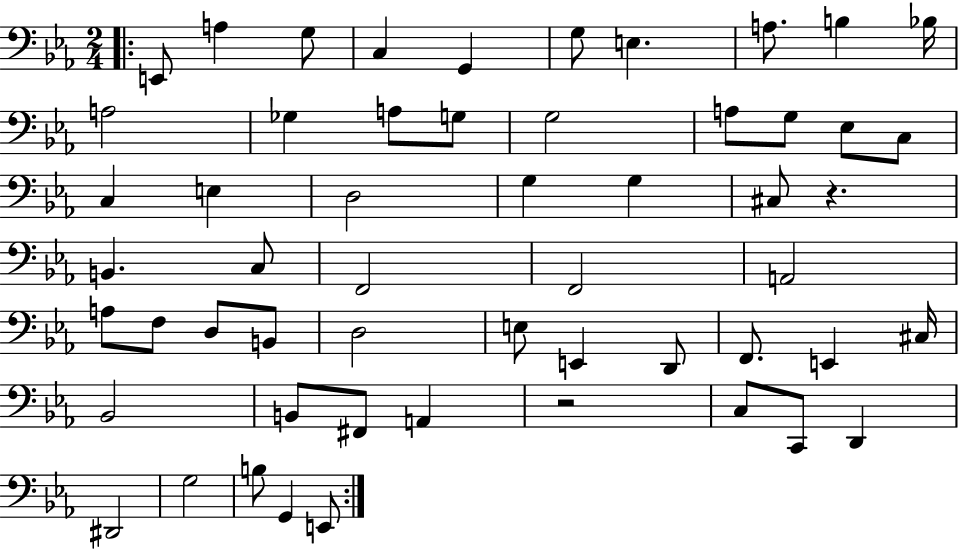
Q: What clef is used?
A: bass